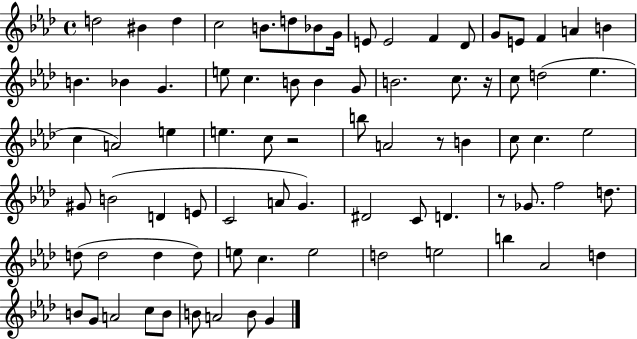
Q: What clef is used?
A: treble